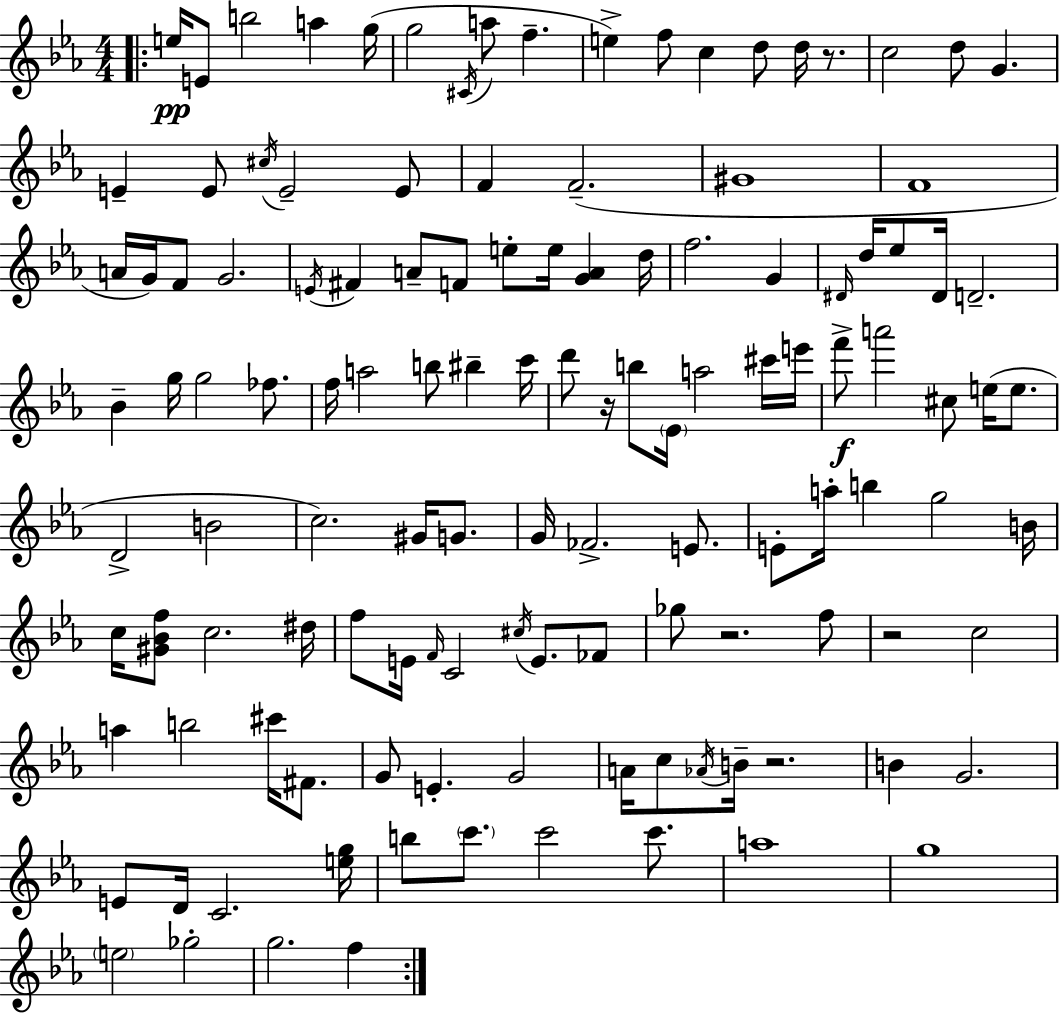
X:1
T:
M:4/4
L:1/8
K:Cm
|: !pp!=e/2 =E =b4 =a2 (g/2 | g4 {/^C/2} =a !tenuto!f3 | !accent!=e2) f c2 d d/2 z3/2 | c4 d G3 |
!tenuto!=E2 =E {/^c/2} !tenuto!=E4 =E | F2 (!tenuto!F6 | ^G8 | F8 |
=A/2 G/2) F G6 | {/=E/2} ^F2 !tenuto!=A =F .=e =e/2 [G=A]2 d/2 | f6 G2 | {^D/2} =d/2 e ^D/2 !tenuto!=D6 |
!tenuto!B2 g/2 g4 _f3/2 | f/2 =a4 =b !tenuto!^b2 c'/2 | d' z/2 =b E/2 =a4 ^c'/2 =e'/2 | !f!!accent!f' =a'4 ^c (=e/2 =e3/2 |
!accent!D4 =B4 | c6) ^G/2 =G3/2 | G/2 !accent!_F6 =E3/2 | .=E .=a/2 =b2 g4 =B/2 |
c/2 [^GBf] c6 ^d/2 | f =E/2 {F/2} C4 {/^c/2} =E3/2 _F | _g z6 f | z4 c4 |
=a2 =b4 ^c'/2 ^F3/2 | G .=E3 G4 | =A/2 c {/_A/2} !tenuto!=B/2 z6 | =B2 G6 |
=E D/2 C6 [=eg]/2 | =b c'3/2 c'4 c'3/2 | =a8 | g8 |
=e4 ._g4 | g6 f2 :|